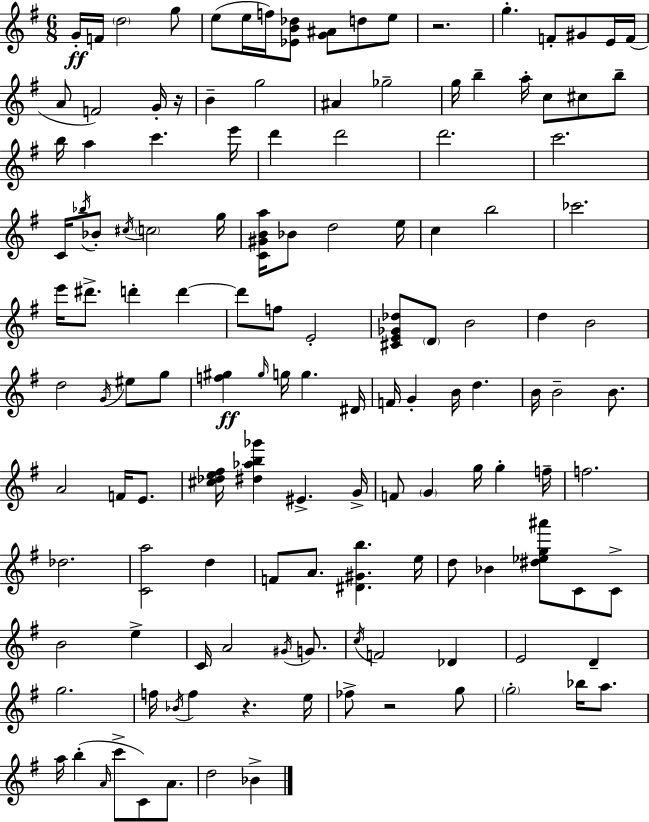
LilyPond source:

{
  \clef treble
  \numericTimeSignature
  \time 6/8
  \key g \major
  g'16-.\ff f'16 \parenthesize d''2 g''8 | e''8( e''16 f''16) <ees' b' des''>8 <g' ais'>8 d''8 e''8 | r2. | g''4.-. f'8-. gis'8 e'16 f'16( | \break a'8 f'2) g'16-. r16 | b'4-- g''2 | ais'4 ges''2-- | g''16 b''4-- a''16-. c''8 cis''8 b''8-- | \break b''16 a''4 c'''4. e'''16 | d'''4 d'''2 | d'''2. | c'''2. | \break c'16 \acciaccatura { bes''16 } bes'8-. \acciaccatura { cis''16 } \parenthesize c''2 g''16 | <c' gis' b' a''>16 bes'8 d''2 e''16 | c''4 b''2 | ces'''2. | \break e'''16 dis'''8.-> d'''4-. d'''4~ | d'''8 f''8 e'2-. | <cis' e' ges' des''>8 \parenthesize d'8 b'2 | d''4 b'2 | \break d''2 \acciaccatura { g'16 } eis''8 g''8 | <f'' gis''>4\ff \grace { gis''16 } g''16 g''4. dis'16 | f'16 g'4-. b'16 d''4. | b'16 b'2-- b'8. | \break a'2 f'16 e'8. | <cis'' des'' e'' fis''>16 <dis'' aes'' b'' ges'''>4 eis'4.-> g'16-> | f'8 \parenthesize g'4 g''16 g''4-. f''16-- | f''2. | \break des''2. | <c' a''>2 d''4 | f'8 a'8. <dis' gis' b''>4. e''16 | d''8 bes'4 <dis'' ees'' g'' ais'''>8 c'8 c'8-> | \break b'2 e''4-> | c'16 a'2 \acciaccatura { gis'16 } g'8. | \acciaccatura { c''16 } f'2 des'4 | e'2 d'4-- | \break g''2. | f''16 \acciaccatura { bes'16 } f''4 r4. e''16 | fes''8-> r2 g''8 | \parenthesize g''2-. bes''16 a''8. | \break a''16 b''4-.( \grace { a'16 } c'''8-> c'8) a'8. | d''2 bes'4-> | \bar "|."
}